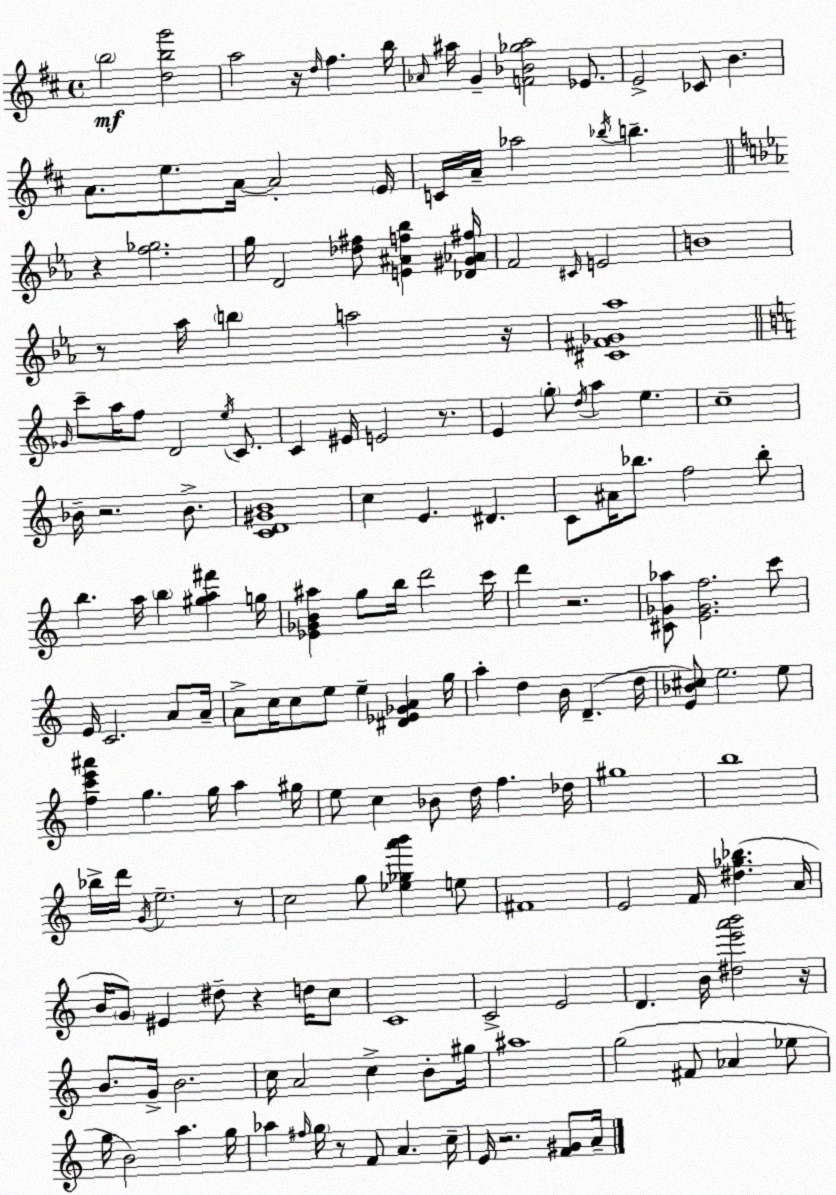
X:1
T:
M:C
L:1/8
K:D
!mf!b4 [dbg']4 | a4 z/2 {d/2} f3 b/2 | {_A/2} ^a/2 !tenuto!G2 [=F_B_g^a]4 _E3/2 | !accent!E4 _C B3 |
A3/2 e3/2 A/2- .A4 E/2 | =C/2 !tenuto!A/2 _a4 {/_b/2} !tenuto!=b3 ||
K:Cm
z2 [f_g]6 | g/2 D4 [_d^f] [=E^A=fb]2 [_D^G_A^f]/2 | F4 {^C/2} =E4 | =B8 |
z a/2 =b2 =a4 z/2 | [^C^F_Ga]8 ||
K:C
{_G/2} !tenuto!c' a/2 f D4 {/e/2} C3/2 | C2 ^E/2 =E4 z3/2 | E2 .g {/d/2} a2 e3 | !tenuto!c8 |
!tenuto!_B/2 z6 !accent!_B3/2 | [CD^GB]8 | c2 E3 ^D3 | C ^A/2 _b3/2 f4 ._b |
b3 a/2 b2 [^ga^f']2 =g/2 | [_E_GB^a]2 =g b/2 d'4 c'/2 | d'2 z6 | [^C_G_a] [E_Gf]6 =c' |
E/2 C6 A !tenuto!A/2 | !accent!A c/2 c e !tenuto!e2 [^D_E_GA]2 =g/2 | .a2 d2 B/2 (!tenuto!D3 d/2 | [E_B^c]) e6 e |
[fc'e'^a']2 g3 g/2 =a2 ^g/2 | e c2 _B d/2 f3 _d/2 | ^g8 | b8 |
!accent!_b/2 d'/2 {/G/2} !tenuto!e6 z | c4 g [_e_ga'b']2 =e | ^F8 | E4 F/2 ([^d_g_b]3 A/2 |
B/2 G) ^E2 !tenuto!^d z2 =d/2 c | C8 | !accent!C4 E4 | D3 B/2 [^de'a'b']4 z/2 |
B3/2 !accent!G/2 B6 | c/2 A4 !accent!c2 .B ^g/2 | ^a8 | (g4 ^F _A2 _e |
g/2 B4) a3 g/2 | _a2 {^f/2} g/2 z =F =A3 !tenuto!c/2 | E/2 z6 [F^G] !tenuto!A/2 |]